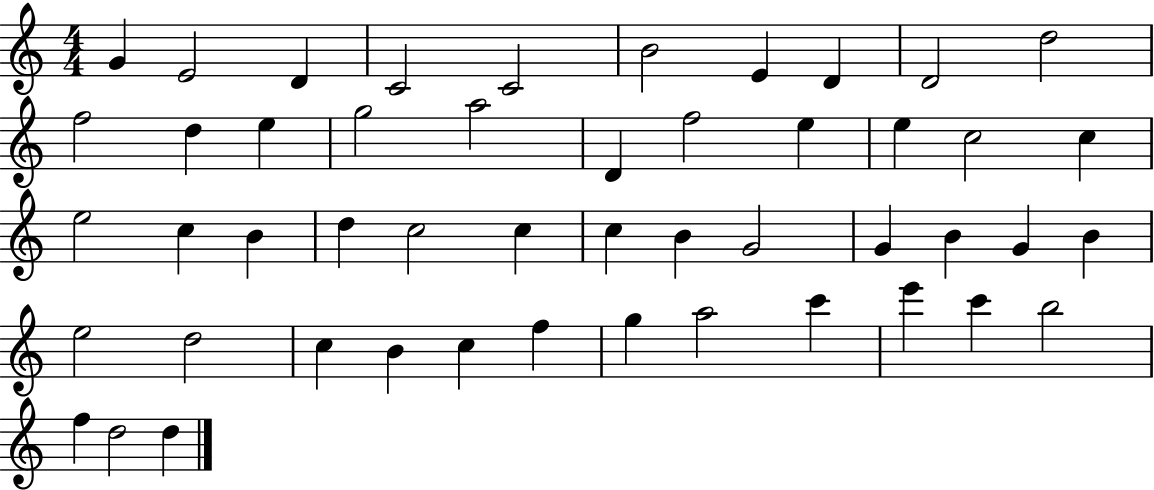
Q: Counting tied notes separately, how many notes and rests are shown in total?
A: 49